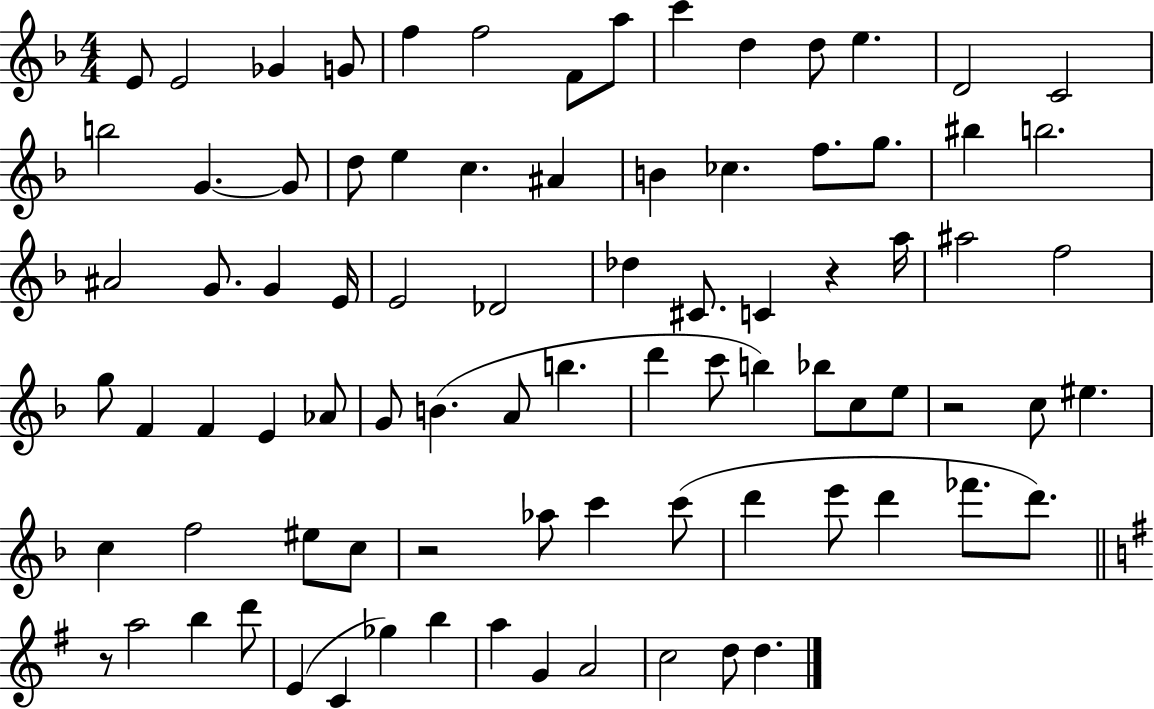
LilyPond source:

{
  \clef treble
  \numericTimeSignature
  \time 4/4
  \key f \major
  e'8 e'2 ges'4 g'8 | f''4 f''2 f'8 a''8 | c'''4 d''4 d''8 e''4. | d'2 c'2 | \break b''2 g'4.~ g'8 | d''8 e''4 c''4. ais'4 | b'4 ces''4. f''8. g''8. | bis''4 b''2. | \break ais'2 g'8. g'4 e'16 | e'2 des'2 | des''4 cis'8. c'4 r4 a''16 | ais''2 f''2 | \break g''8 f'4 f'4 e'4 aes'8 | g'8 b'4.( a'8 b''4. | d'''4 c'''8 b''4) bes''8 c''8 e''8 | r2 c''8 eis''4. | \break c''4 f''2 eis''8 c''8 | r2 aes''8 c'''4 c'''8( | d'''4 e'''8 d'''4 fes'''8. d'''8.) | \bar "||" \break \key e \minor r8 a''2 b''4 d'''8 | e'4( c'4 ges''4) b''4 | a''4 g'4 a'2 | c''2 d''8 d''4. | \break \bar "|."
}